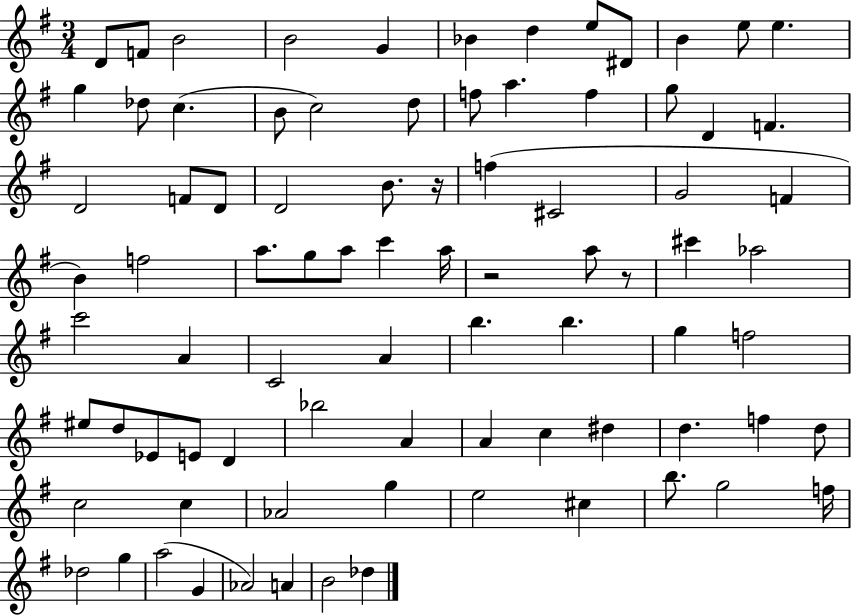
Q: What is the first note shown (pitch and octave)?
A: D4